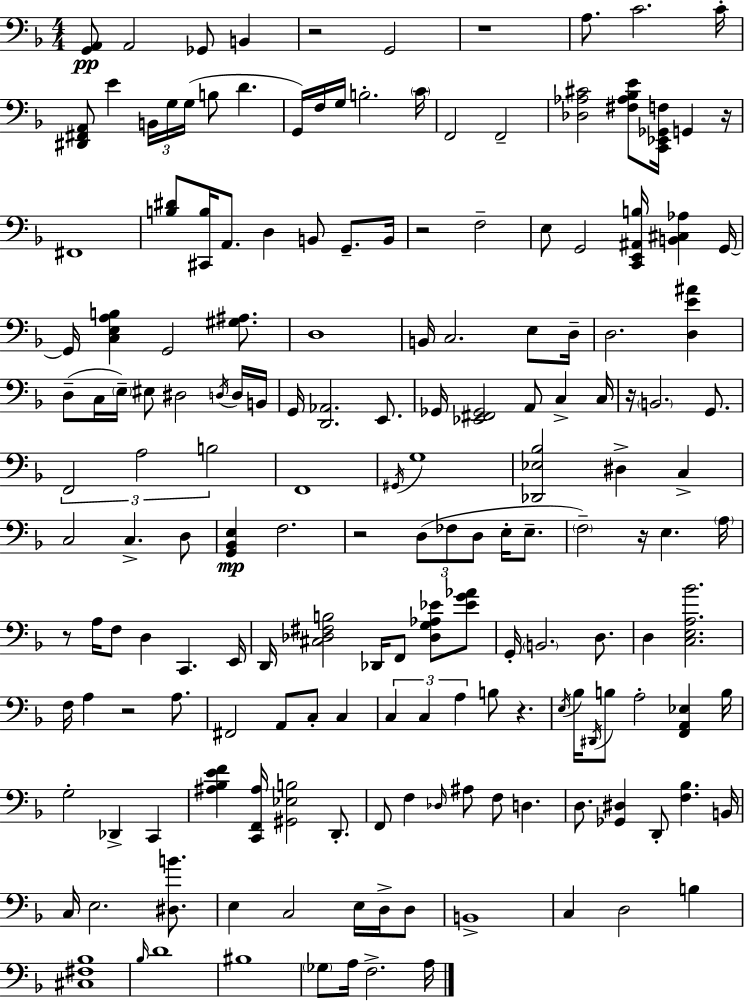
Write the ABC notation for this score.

X:1
T:
M:4/4
L:1/8
K:F clef=bass
!pp![G,,A,,] A,,4 _G,, =B,,2 | z4 G,,4 | z8 | A,3/2 C6 .C/2 |
[^D,,^F,,A,,] E2 (3=B,,/2 G,/2 (G,/2 =B, =D3 | G,,/2) F,/2 G,/2 .=B,6 C/2 | F,,4 !tenuto!F,,4 | [_D,_A,^C]4 [^F,_A,B,E] [=C,,_E,,_G,,=F,]/2 =G,,2 z/2 |
^F,,8 | [=B,^D] [^C,,=B,]/2 A,,3/2 =D,2 =B,, !tenuto!G,,3/2 =B,,/2 | z4 !tenuto!F,4 | E, G,,4 [C,,E,,^A,,=B,]/2 [=B,,^C,_A,]2 G,,/2- |
G,,/2 [C,E,A,=B,]2 G,,4 [^G,^A,]3/2 | D,8 | =B,,/2 C,6 E, !tenuto!D,/2 | D,6 [D,E^A]2 |
(!tenuto!D, C,/2 !tenuto!E,/2) ^E, ^D,4 {/=D,/2} =D,/2 =B,,/2 | G,,/2 [D,,_A,,]6 E,,3/2 | _G,,/2 [_E,,^F,,_G,,]4 A,, !accent!C,2 C,/2 | z/2 =B,,6 G,,3/2 |
(3F,,4 A,4 =B,4 | F,,8 | {/^G,,/2} =G,8 | [_D,,_E,B,]4 !accent!^D,2 !accent!C,2 |
C,4 !accent!C,3 D, | !mp![G,,B,,E,]2 F,6 | z4 (3(D, _F, D, .E,/2 !tenuto!E,3/2 | !tenuto!F,4) z/2 E,3 A,/2 |
z A,/2 F, D,2 C,,3 E,,/2 | D,,/2 [^C,_D,^F,=B,]4 _D,,/2 =F,, [_D,G,_A,_E] [_EG_A] | .G,,/2 =B,,6 D,3/2 | D,2 [C,E,A,B]6 |
F,/2 A,2 z4 A,3/2 | ^F,,4 A,, .C, C,2 | (3C,2 C,2 A,2 =B, z3 | {/E,/2} B,/2 {/^D,,/2} =B, .A,4 [F,,A,,_E,]2 =B,/2 |
.G,4 !accent!_D,,2 C,,2 | [^A,B,EF]2 [C,,F,,^A,]/2 [^G,,_E,=B,]4 .D,,3/2 | F,, F,2 {_D,/2} ^A, F, =D,3 | D,3/2 [_G,,^D,]2 .=D,, [F,B,]3 =B,,/2 |
C,/2 E,6 [^D,=B]3/2 | E,2 C,4 E,/2 !accent!D,/2 D, | !accent!=B,,8 | C,2 D,4 =B,2 |
[^C,^F,B,]8 | {B,/2} D8 | ^B,8 | _G, A,/2 !accent!F,6 A,/2 |]